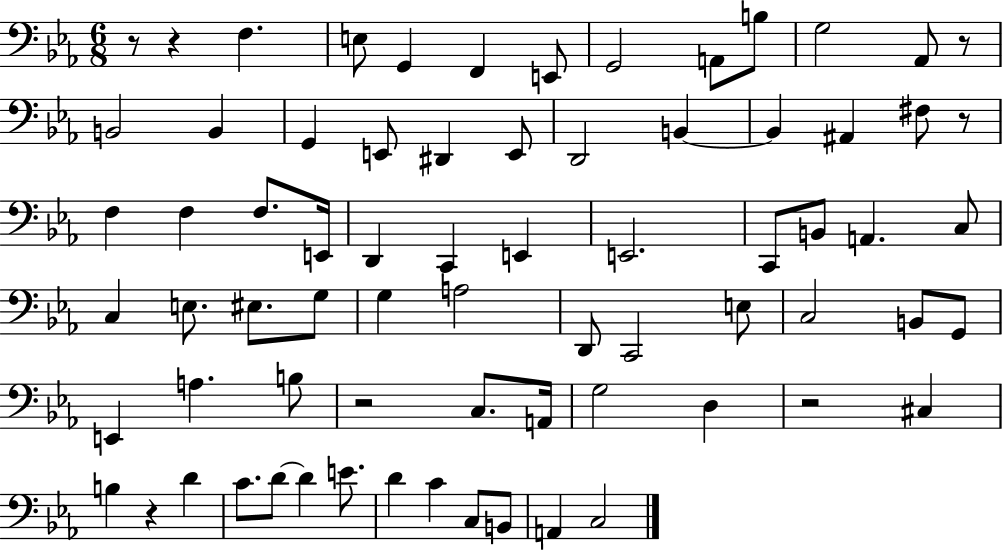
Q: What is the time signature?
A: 6/8